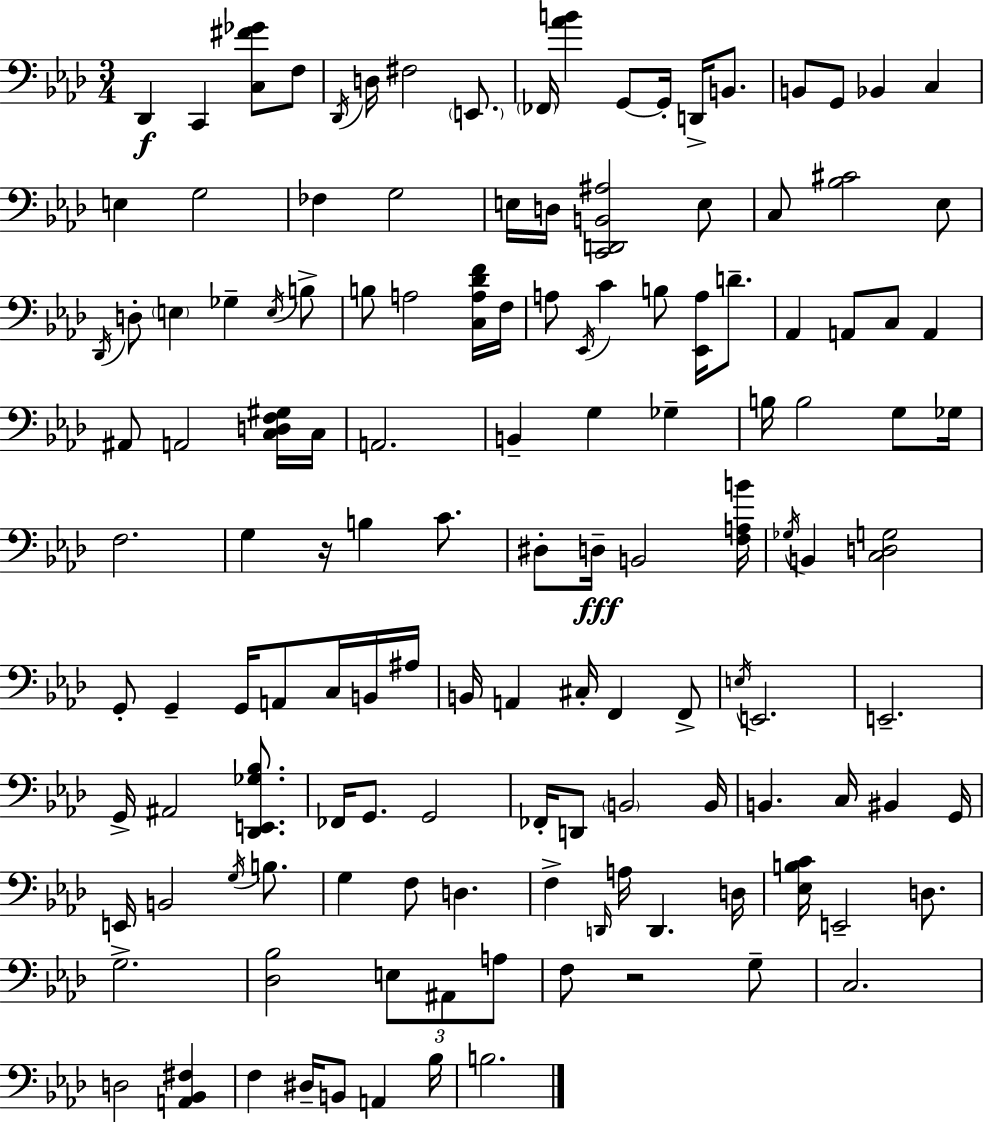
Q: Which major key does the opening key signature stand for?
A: Ab major